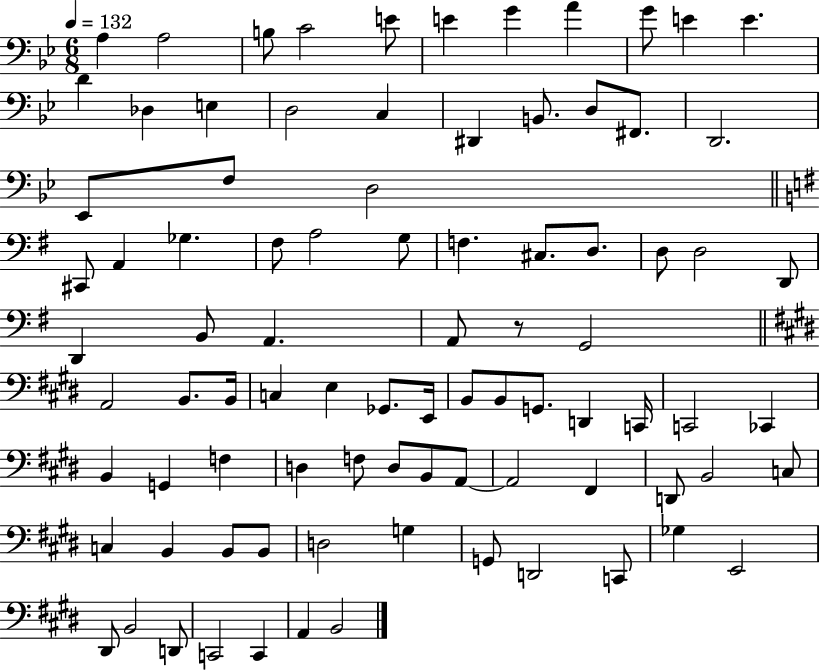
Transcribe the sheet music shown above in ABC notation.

X:1
T:
M:6/8
L:1/8
Q:1/4=132
K:Bb clef=bass
A,2 A,4 | =B, C4 =E | =E2 G2 A2 | G =E2 =E3 |
D2 _D,2 =E,2 | D,4 C,2 | ^D,,2 =B,,3/2 =D, ^F,,3/2 | D,,6 |
E,, F, D,4 ||
K:G clef=bass
^C,, A,,2 _G,3 | F, A,4 G, | =F,3 ^C,3/2 D,3/2 | D, D,4 D,, |
D,,2 B,, A,,3 | A,, z G,,4 ||
K:E clef=bass
A,,4 B,,3/2 B,,/2 | =C,2 E,2 _G,,3/2 E,,/2 | B,, B,, =G,,3/2 =D,,2 =C,,/2 | =C,,4 _C,,2 |
B,,2 =G,,2 =F,2 | =D,2 =F, =D, B,, A,,- | A,,4 F,,2 | =D,, B,,4 =C, |
=C,2 B,,2 B,, B,, | =D,4 =G,2 | =G,, =D,,4 =C,, | _G,2 E,,4 |
D,, B,,4 =D,, | =C,,4 =C,,2 | A,,2 B,,4 |]